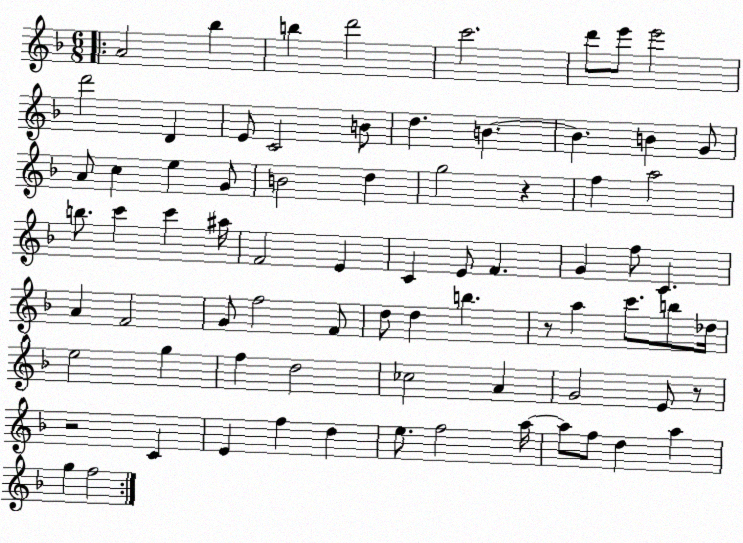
X:1
T:
M:6/8
L:1/8
K:F
|: A4 b2 | =b2 d'4 | c'6 | d' e' e'4 |
d'4 D2 | E C4 =B | d3 =B3- | =B3 =B2 G |
A c2 e2 G | =B4 d2 | g4 z2 | f2 a4 |
=b3/2 c'2 c'2 ^a/2 | F4 E2 | C2 E F3 | G2 f C3 |
A2 F4 | G f4 F | d d2 =b3 | z a2 c'3/2 =b _d/2 |
e4 g2 | f2 d4 | _c4 A2 | G4 E z |
z4 C2 | E2 f2 d2 | e3/2 f4 a/2- | a f d2 a2 |
g2 f4 :|